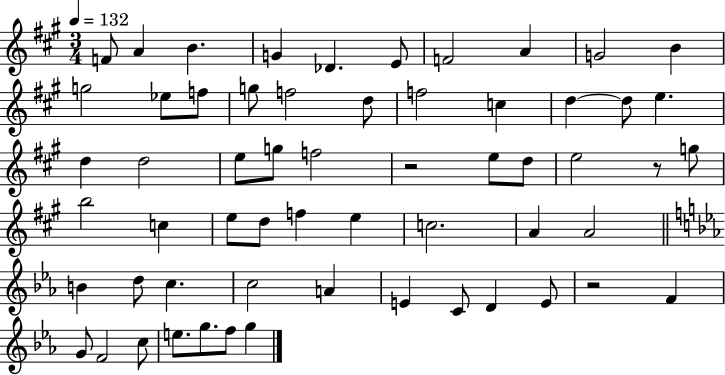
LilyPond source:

{
  \clef treble
  \numericTimeSignature
  \time 3/4
  \key a \major
  \tempo 4 = 132
  f'8 a'4 b'4. | g'4 des'4. e'8 | f'2 a'4 | g'2 b'4 | \break g''2 ees''8 f''8 | g''8 f''2 d''8 | f''2 c''4 | d''4~ d''8 e''4. | \break d''4 d''2 | e''8 g''8 f''2 | r2 e''8 d''8 | e''2 r8 g''8 | \break b''2 c''4 | e''8 d''8 f''4 e''4 | c''2. | a'4 a'2 | \break \bar "||" \break \key c \minor b'4 d''8 c''4. | c''2 a'4 | e'4 c'8 d'4 e'8 | r2 f'4 | \break g'8 f'2 c''8 | e''8. g''8. f''8 g''4 | \bar "|."
}